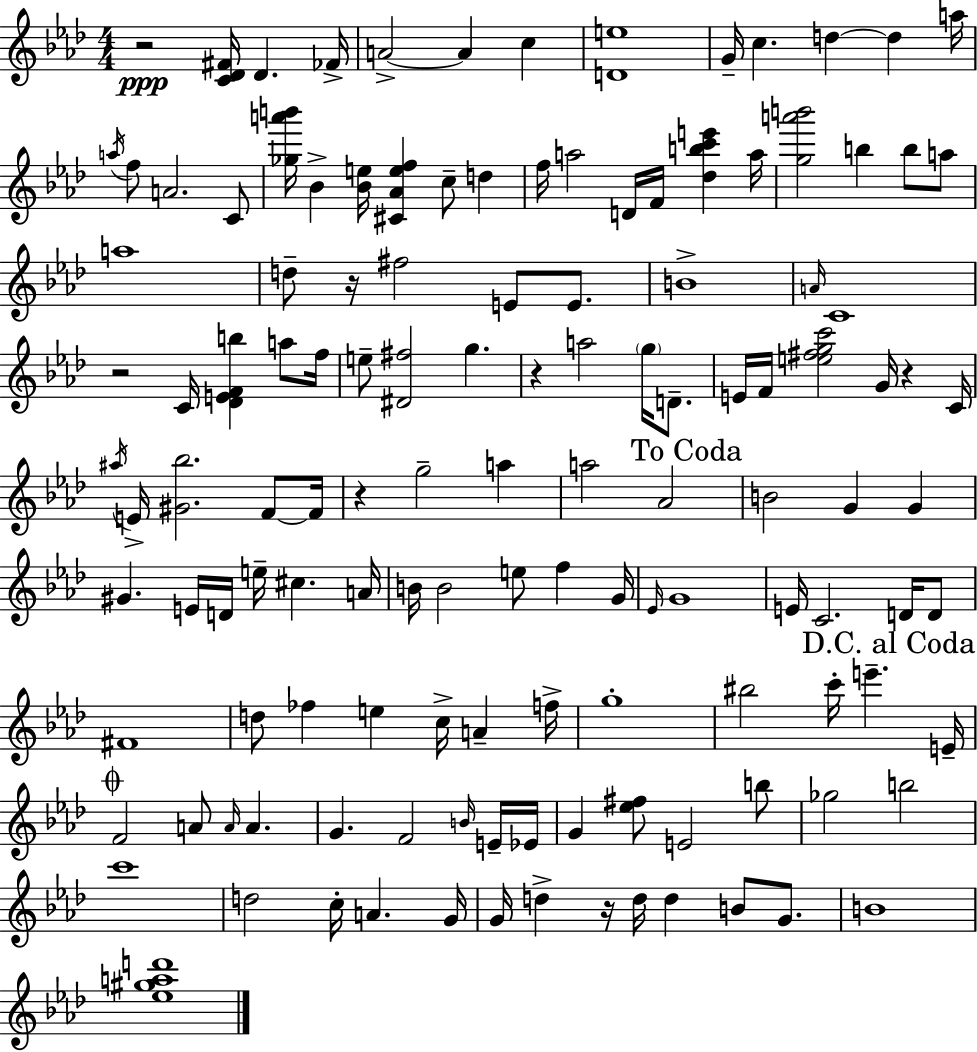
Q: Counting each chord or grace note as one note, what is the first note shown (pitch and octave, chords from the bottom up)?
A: [C4,Db4,F#4]